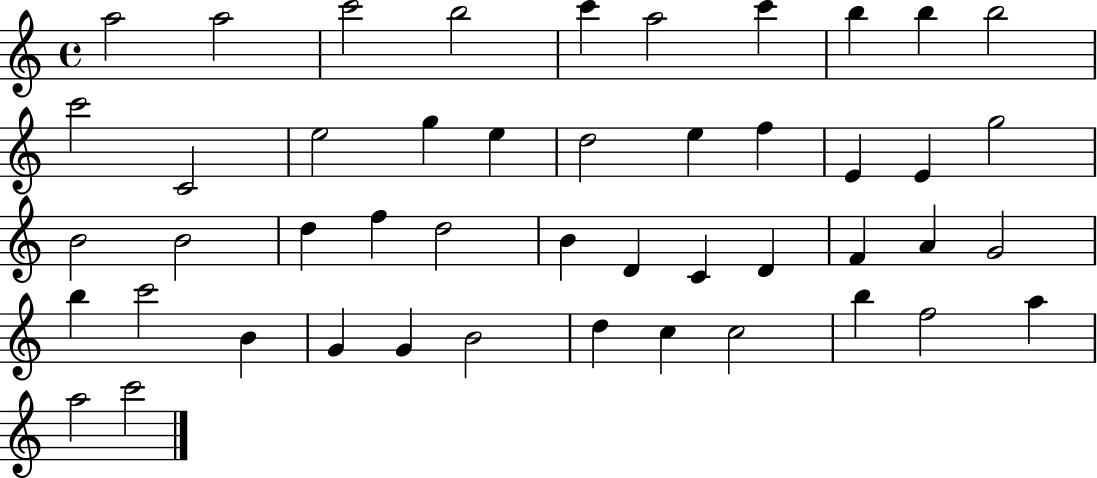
X:1
T:
M:C
L:1/8
K:C
a4 a4 | c'4 b4 | c'2 a4 c'2 | b2 b2 b4 |
c'4 C4 | e4 g2 e2 | d4 e2 f2 | E2 E2 g4 |
B4 B4 | d2 f2 d4 | B2 D2 C2 D2 | F2 A2 G4 |
b2 c'4 B2 | G2 G2 B4 | d2 c2 c4 | b2 f4 a2 |
a4 c'4 |]